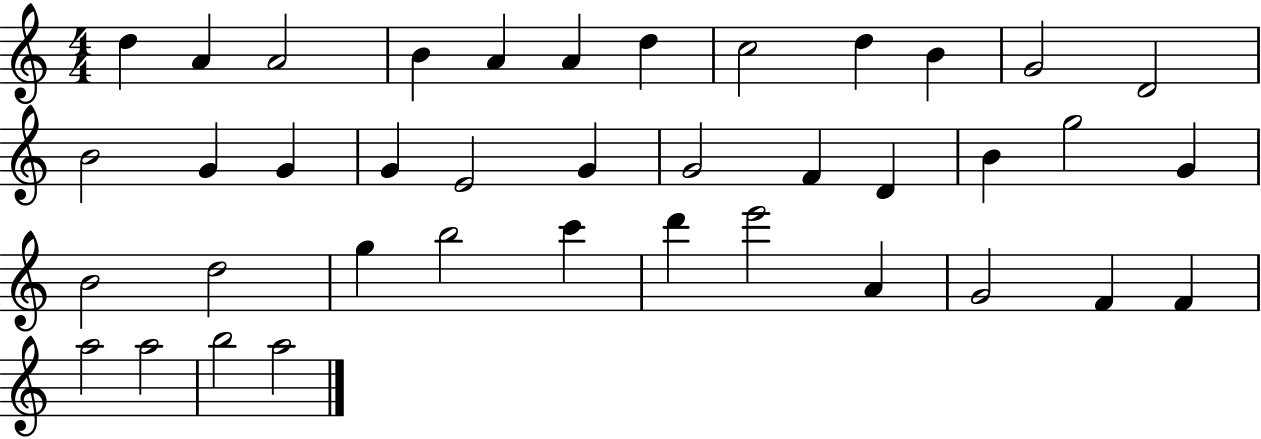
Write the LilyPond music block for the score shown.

{
  \clef treble
  \numericTimeSignature
  \time 4/4
  \key c \major
  d''4 a'4 a'2 | b'4 a'4 a'4 d''4 | c''2 d''4 b'4 | g'2 d'2 | \break b'2 g'4 g'4 | g'4 e'2 g'4 | g'2 f'4 d'4 | b'4 g''2 g'4 | \break b'2 d''2 | g''4 b''2 c'''4 | d'''4 e'''2 a'4 | g'2 f'4 f'4 | \break a''2 a''2 | b''2 a''2 | \bar "|."
}